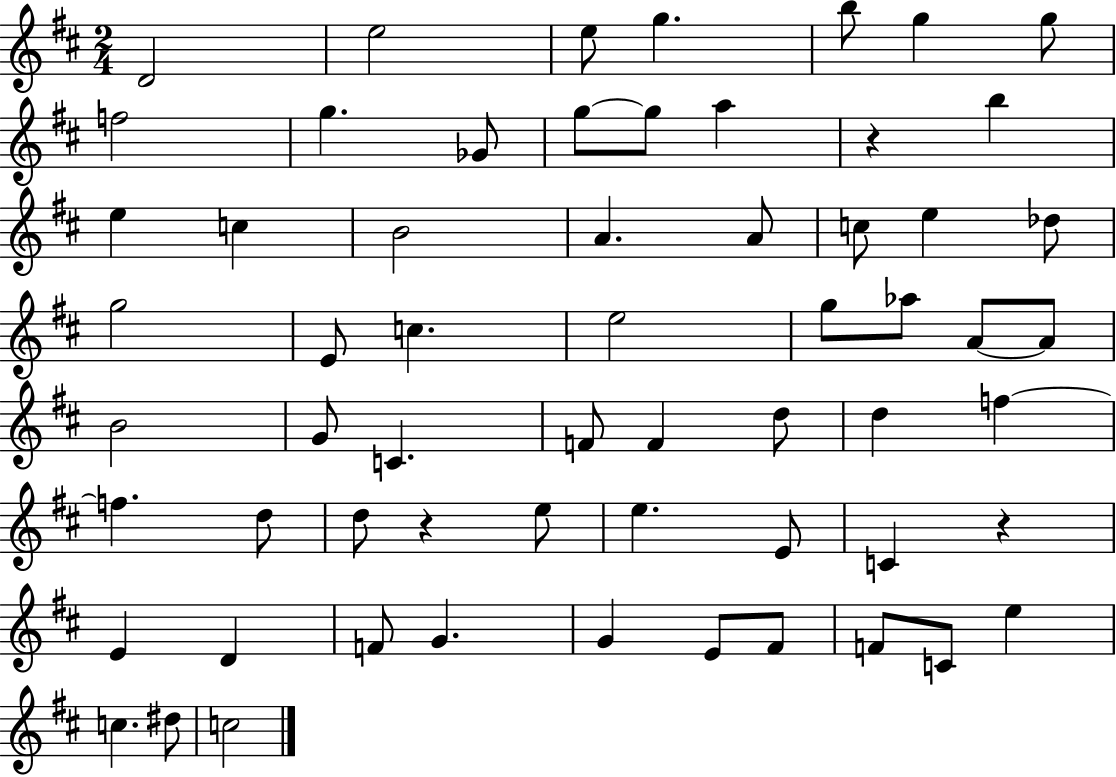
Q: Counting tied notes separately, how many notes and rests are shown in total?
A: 61